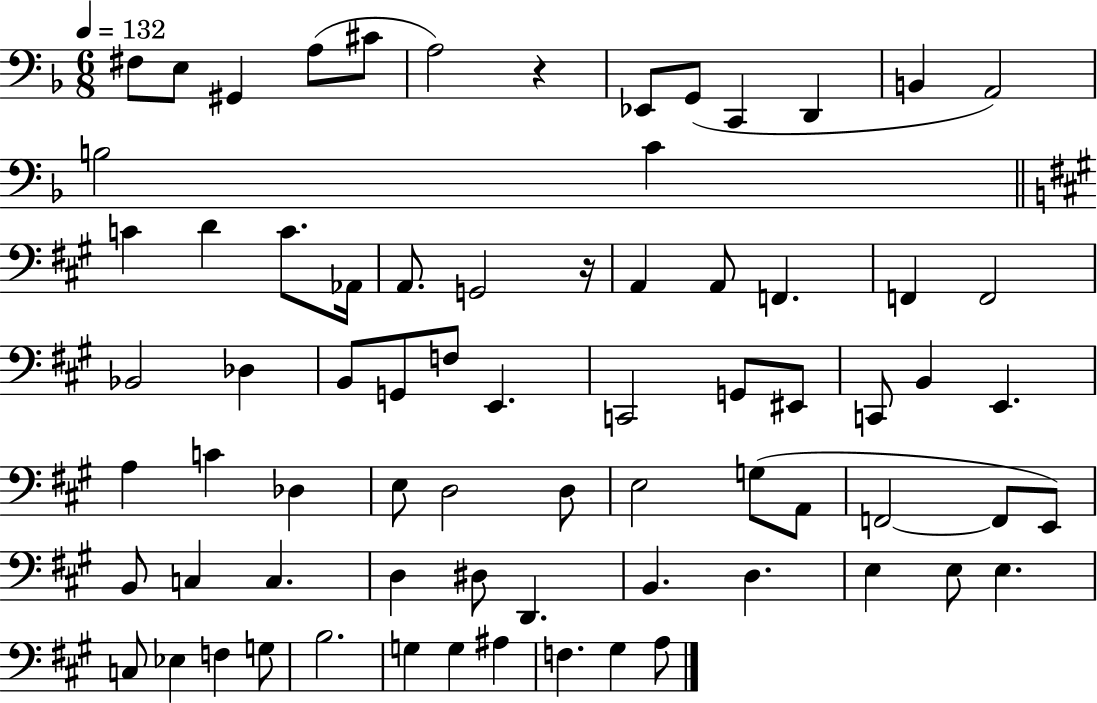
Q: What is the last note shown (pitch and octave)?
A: A3